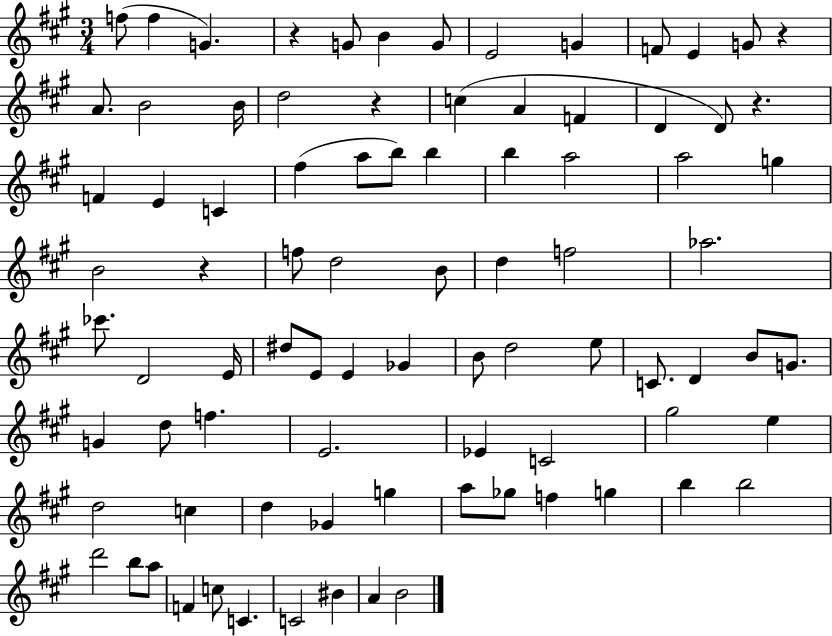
X:1
T:
M:3/4
L:1/8
K:A
(=f =f2 =G3) | z2 =G B2 =G | E4 =G2 | =F E2 =G z2 |
A3/2 B4 B/2 | d4 z2 | (=c2 A2 =F2 | D2 D) z3 |
=F2 E2 =C2 | (f2 a b) b2 | b2 a4 | a4 =g2 |
B4 z2 | =f d4 B | d2 =f4 | _a6 |
_c'3/2 D4 E/2 | ^d E E2 _G2 | B d4 e | =C3/2 D2 B =G3/2 |
=G2 d =f3 | E6 | _E2 =C4 | g4 e2 |
d4 =c2 | d2 _G2 =g2 | a _g =f2 =g2 | b2 b4 |
d'4 b a | =F2 =c =C3 | =C4 ^B2 | A2 B4 |]